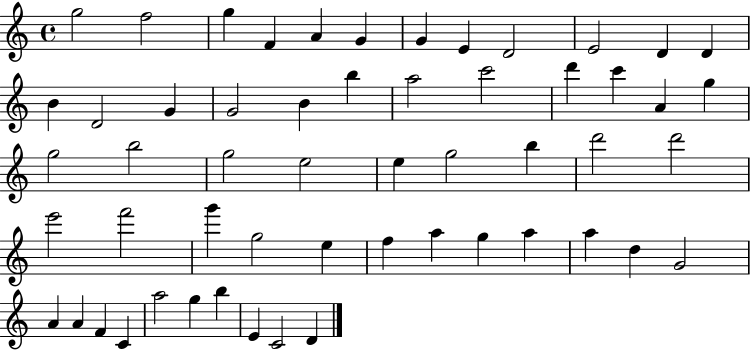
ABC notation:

X:1
T:
M:C
L:1/8
K:C
g4 f4 | g2 F2 A2 G2 | G2 E2 D4 | E4 D2 D2 |
B2 D4 G2 | G4 B2 b2 | a4 c'4 | d'2 c'2 A2 g2 |
g4 b4 | g4 e4 | e2 g4 b2 | d'4 d'4 |
e'4 f'4 | g'2 g4 e2 | f2 a2 g2 a2 | a2 d2 G4 |
A2 A2 F2 C2 | a4 g2 b2 | E2 C4 D2 |]